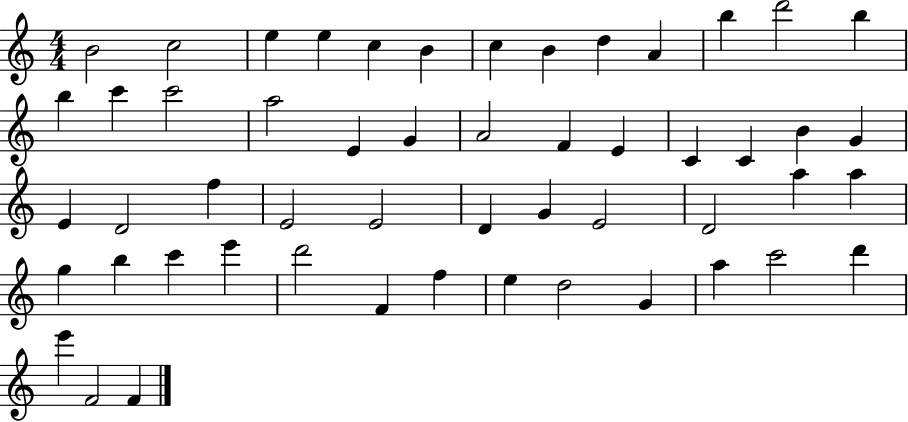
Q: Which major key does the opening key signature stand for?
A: C major